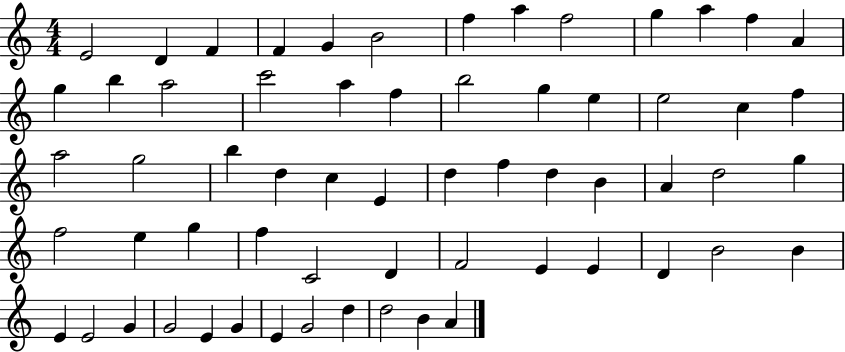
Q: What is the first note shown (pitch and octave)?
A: E4